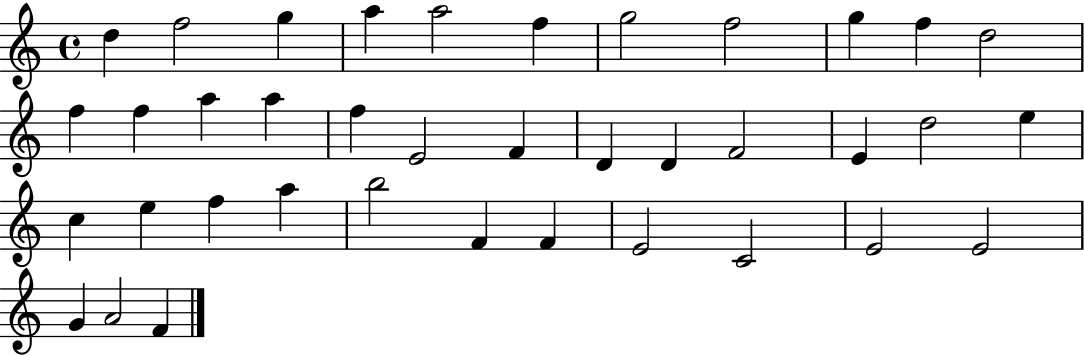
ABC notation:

X:1
T:
M:C
L:1/8
K:C
d2 f4 g2 | a2 a4 f2 | g4 f4 | g2 f2 d4 |
f2 f2 a2 a2 | f2 E4 F2 | D2 D2 F4 | E2 d4 e2 |
c2 e2 f2 a2 | b4 F2 F2 | E4 C4 | E4 E4 |
G2 A4 F2 |]